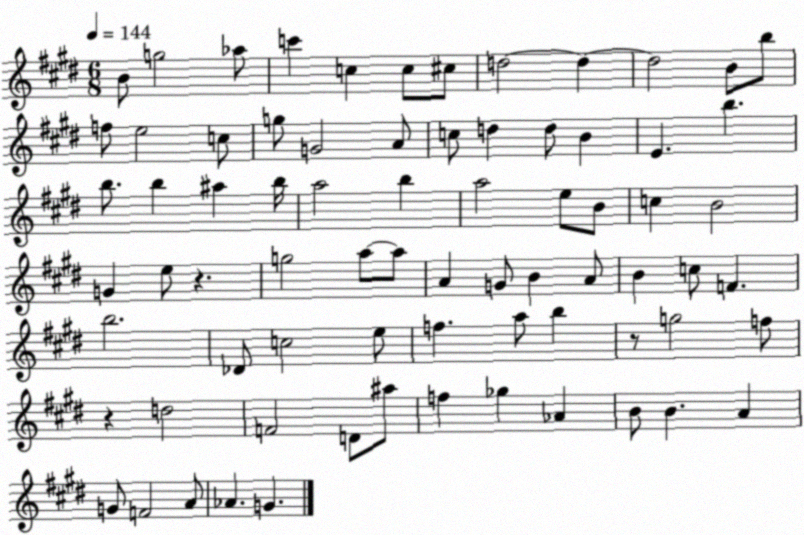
X:1
T:
M:6/8
L:1/8
Q:1/4=144
K:E
B =g4 _a | =c'2 =c2 =c ^c | =d4- =d2- | =d4 B b |
=f e4 =c | =g =G4 A | =c =d2 =d B2 | E3 b3 |
b3/2 b2 ^a2 b/2 | a4 b2 | a4 e B | =c2 B4 |
=G2 e z3 | =g4 a- a | A2 =G B2 A | B2 =c =F3 |
b6 | _D =c4 e | =f3 a b2 | z =g4 =f |
z2 =d4 | =F4 =D ^a | =f2 _g2 _A2 | B B3 A2 |
=G =F4 A | _A3 =G3 |]